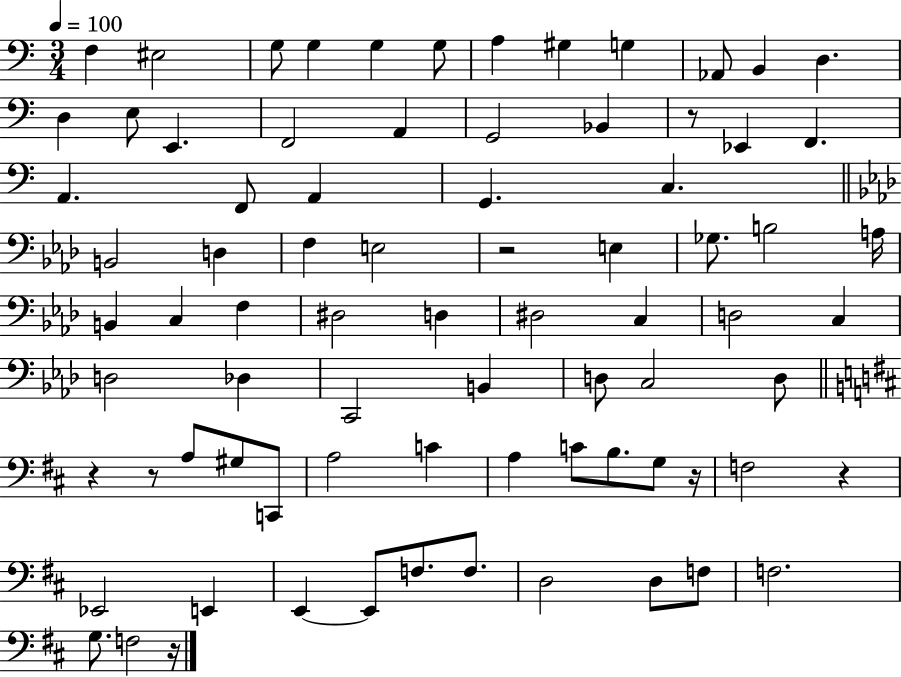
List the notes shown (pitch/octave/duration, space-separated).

F3/q E#3/h G3/e G3/q G3/q G3/e A3/q G#3/q G3/q Ab2/e B2/q D3/q. D3/q E3/e E2/q. F2/h A2/q G2/h Bb2/q R/e Eb2/q F2/q. A2/q. F2/e A2/q G2/q. C3/q. B2/h D3/q F3/q E3/h R/h E3/q Gb3/e. B3/h A3/s B2/q C3/q F3/q D#3/h D3/q D#3/h C3/q D3/h C3/q D3/h Db3/q C2/h B2/q D3/e C3/h D3/e R/q R/e A3/e G#3/e C2/e A3/h C4/q A3/q C4/e B3/e. G3/e R/s F3/h R/q Eb2/h E2/q E2/q E2/e F3/e. F3/e. D3/h D3/e F3/e F3/h. G3/e. F3/h R/s